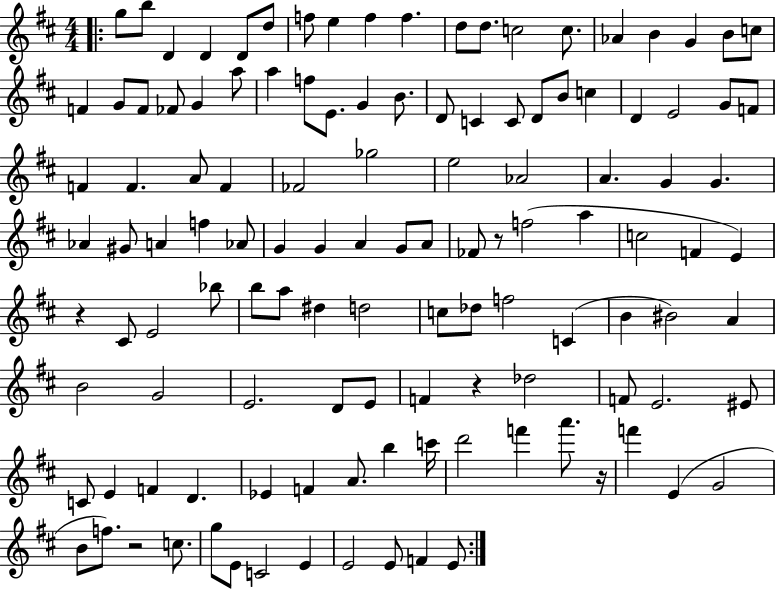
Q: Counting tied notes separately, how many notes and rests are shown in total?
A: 122